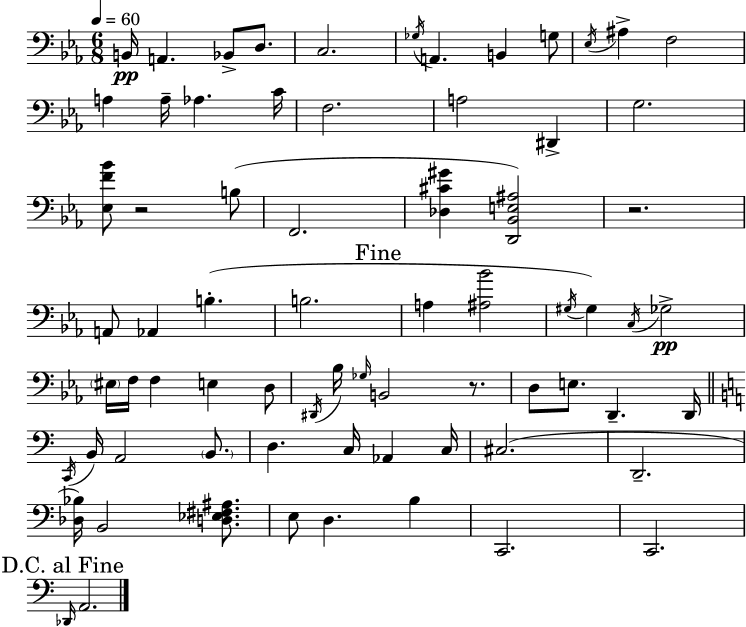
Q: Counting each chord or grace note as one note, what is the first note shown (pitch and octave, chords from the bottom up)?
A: B2